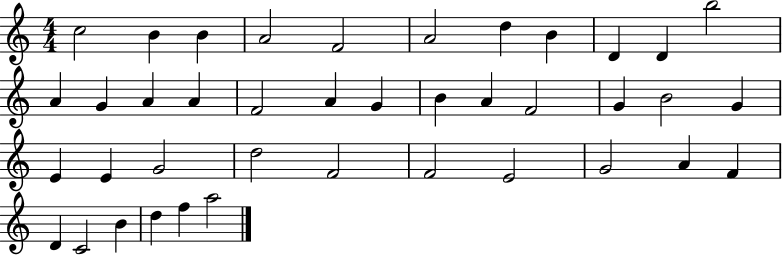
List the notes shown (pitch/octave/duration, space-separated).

C5/h B4/q B4/q A4/h F4/h A4/h D5/q B4/q D4/q D4/q B5/h A4/q G4/q A4/q A4/q F4/h A4/q G4/q B4/q A4/q F4/h G4/q B4/h G4/q E4/q E4/q G4/h D5/h F4/h F4/h E4/h G4/h A4/q F4/q D4/q C4/h B4/q D5/q F5/q A5/h